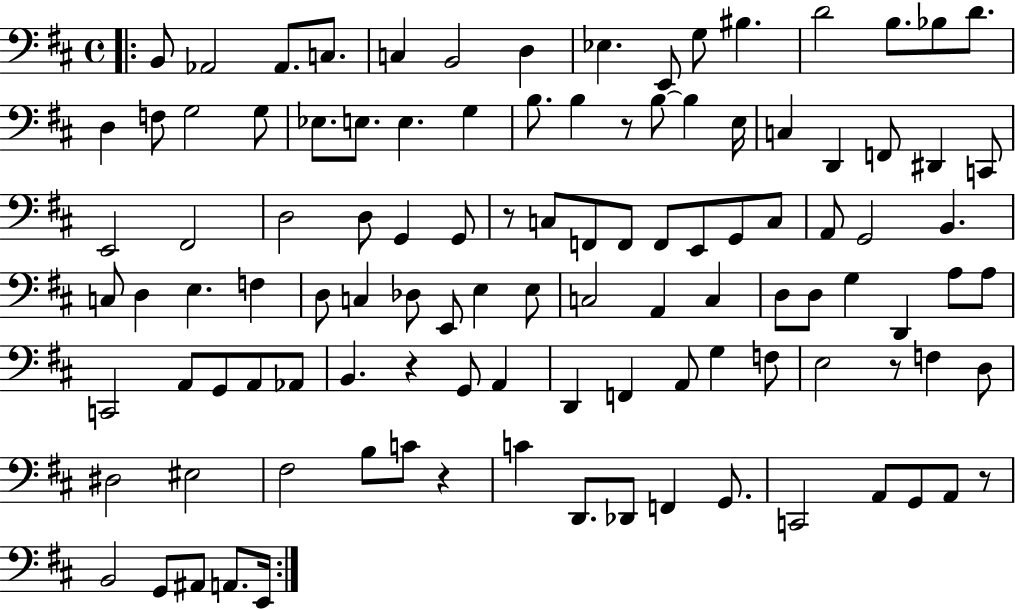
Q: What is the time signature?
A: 4/4